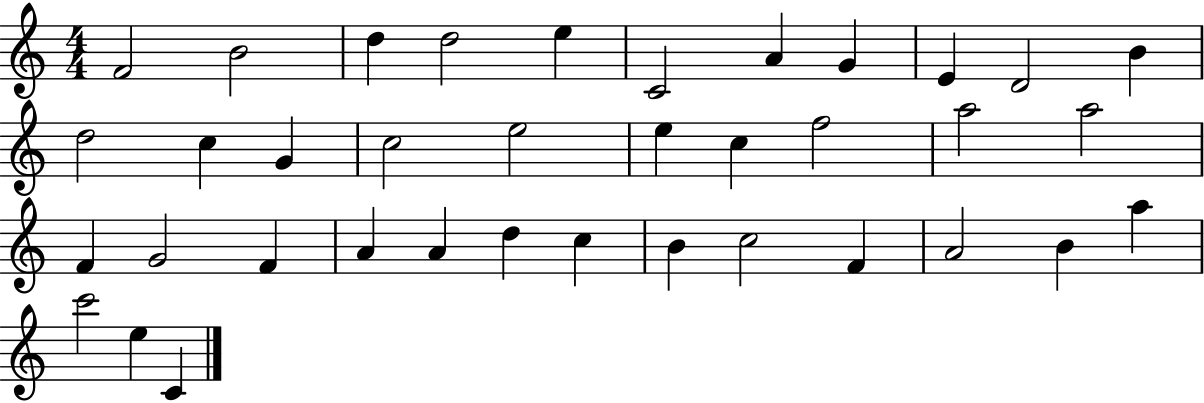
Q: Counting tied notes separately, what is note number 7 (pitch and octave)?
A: A4